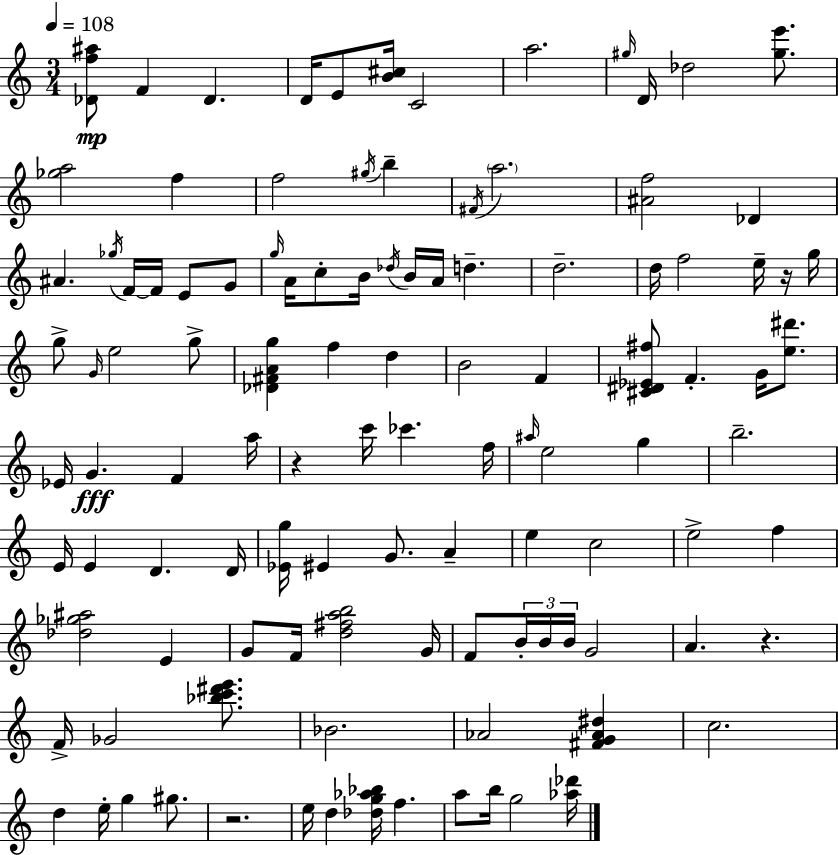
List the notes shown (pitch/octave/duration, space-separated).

[Db4,F5,A#5]/e F4/q Db4/q. D4/s E4/e [B4,C#5]/s C4/h A5/h. {G#5/s} D4/s Db5/h [G#5,E6]/e. [Gb5,A5]/h F5/q F5/h {G#5/s} B5/q {F#4/s} A5/h. [A#4,F5]/h Db4/q A#4/q. {Gb5/s} F4/s F4/s E4/e G4/e {G5/s} A4/s C5/e B4/s {Db5/s} B4/s A4/s D5/q. D5/h. D5/s F5/h E5/s R/s G5/s G5/e {G4/s} E5/h G5/e [Db4,F#4,A4,G5]/q F5/q D5/q B4/h F4/q [C#4,D#4,Eb4,F#5]/e F4/q. G4/s [E5,D#6]/e. Eb4/s G4/q. F4/q A5/s R/q C6/s Cb6/q. F5/s {A#5/s} E5/h G5/q B5/h. E4/s E4/q D4/q. D4/s [Eb4,G5]/s E#4/q G4/e. A4/q E5/q C5/h E5/h F5/q [Db5,Gb5,A#5]/h E4/q G4/e F4/s [D5,F#5,A5,B5]/h G4/s F4/e 3(B4/s B4/s B4/s) G4/h A4/q. R/q. F4/s Gb4/h [Bb5,C6,D#6,E6]/e. Bb4/h. Ab4/h [F#4,G4,Ab4,D#5]/q C5/h. D5/q E5/s G5/q G#5/e. R/h. E5/s D5/q [Db5,G5,Ab5,Bb5]/s F5/q. A5/e B5/s G5/h [Ab5,Db6]/s